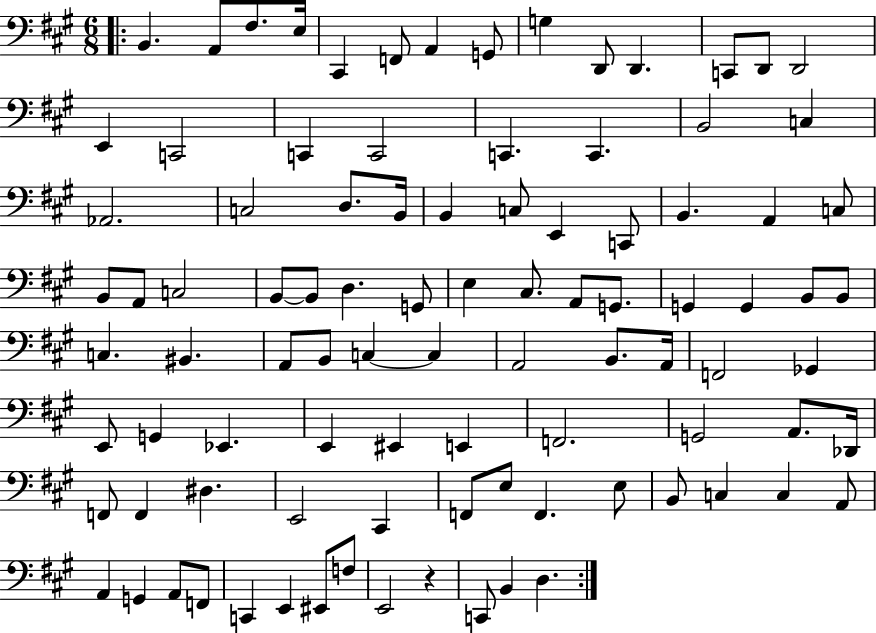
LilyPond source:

{
  \clef bass
  \numericTimeSignature
  \time 6/8
  \key a \major
  \repeat volta 2 { \bar ".|:" b,4. a,8 fis8. e16 | cis,4 f,8 a,4 g,8 | g4 d,8 d,4. | c,8 d,8 d,2 | \break e,4 c,2 | c,4 c,2 | c,4. c,4. | b,2 c4 | \break aes,2. | c2 d8. b,16 | b,4 c8 e,4 c,8 | b,4. a,4 c8 | \break b,8 a,8 c2 | b,8~ b,8 d4. g,8 | e4 cis8. a,8 g,8. | g,4 g,4 b,8 b,8 | \break c4. bis,4. | a,8 b,8 c4~ c4 | a,2 b,8. a,16 | f,2 ges,4 | \break e,8 g,4 ees,4. | e,4 eis,4 e,4 | f,2. | g,2 a,8. des,16 | \break f,8 f,4 dis4. | e,2 cis,4 | f,8 e8 f,4. e8 | b,8 c4 c4 a,8 | \break a,4 g,4 a,8 f,8 | c,4 e,4 eis,8 f8 | e,2 r4 | c,8 b,4 d4. | \break }
}